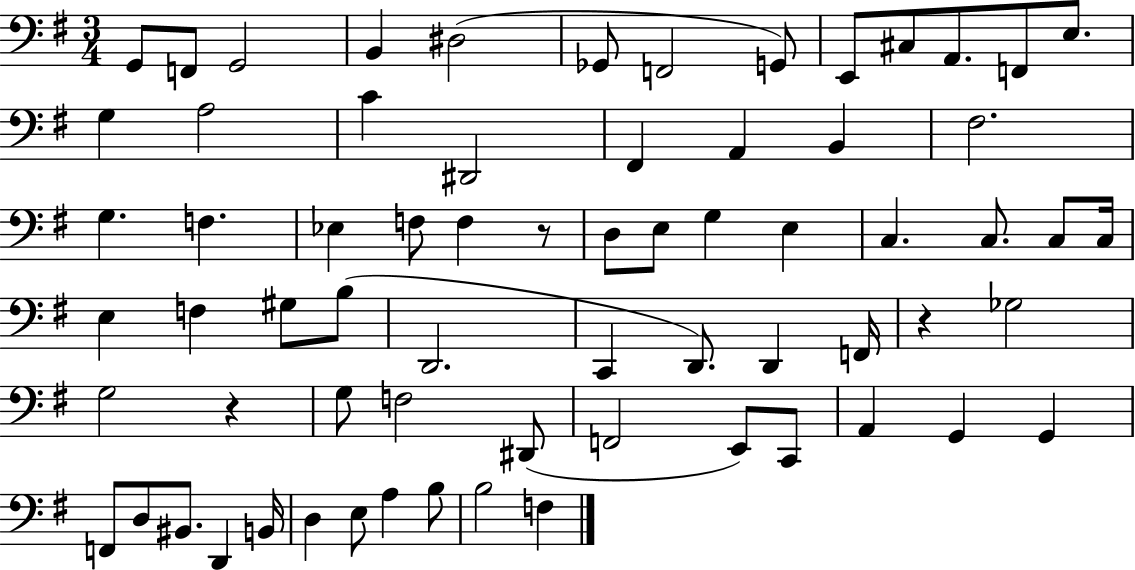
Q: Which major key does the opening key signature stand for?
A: G major